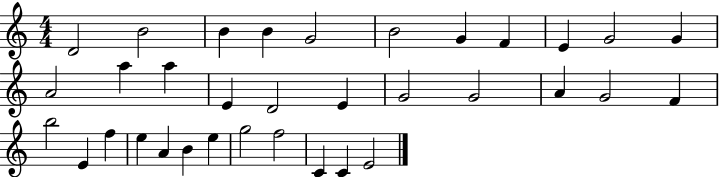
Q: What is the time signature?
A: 4/4